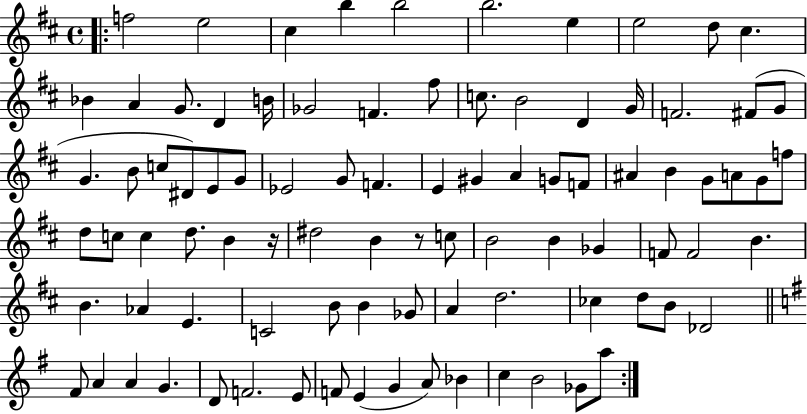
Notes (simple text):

F5/h E5/h C#5/q B5/q B5/h B5/h. E5/q E5/h D5/e C#5/q. Bb4/q A4/q G4/e. D4/q B4/s Gb4/h F4/q. F#5/e C5/e. B4/h D4/q G4/s F4/h. F#4/e G4/e G4/q. B4/e C5/e D#4/e E4/e G4/e Eb4/h G4/e F4/q. E4/q G#4/q A4/q G4/e F4/e A#4/q B4/q G4/e A4/e G4/e F5/e D5/e C5/e C5/q D5/e. B4/q R/s D#5/h B4/q R/e C5/e B4/h B4/q Gb4/q F4/e F4/h B4/q. B4/q. Ab4/q E4/q. C4/h B4/e B4/q Gb4/e A4/q D5/h. Cb5/q D5/e B4/e Db4/h F#4/e A4/q A4/q G4/q. D4/e F4/h. E4/e F4/e E4/q G4/q A4/e Bb4/q C5/q B4/h Gb4/e A5/e